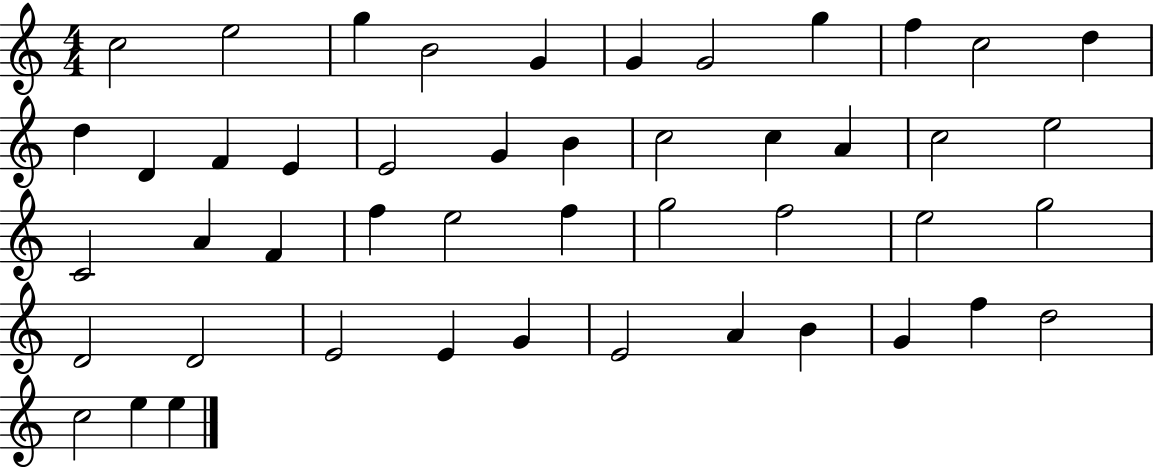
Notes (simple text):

C5/h E5/h G5/q B4/h G4/q G4/q G4/h G5/q F5/q C5/h D5/q D5/q D4/q F4/q E4/q E4/h G4/q B4/q C5/h C5/q A4/q C5/h E5/h C4/h A4/q F4/q F5/q E5/h F5/q G5/h F5/h E5/h G5/h D4/h D4/h E4/h E4/q G4/q E4/h A4/q B4/q G4/q F5/q D5/h C5/h E5/q E5/q